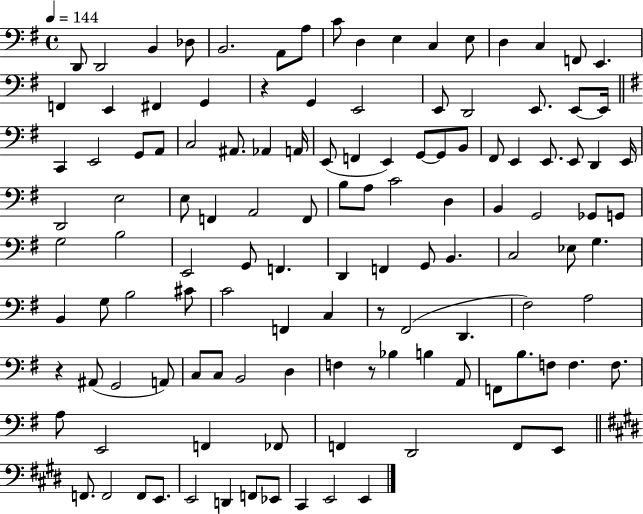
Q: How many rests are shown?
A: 4